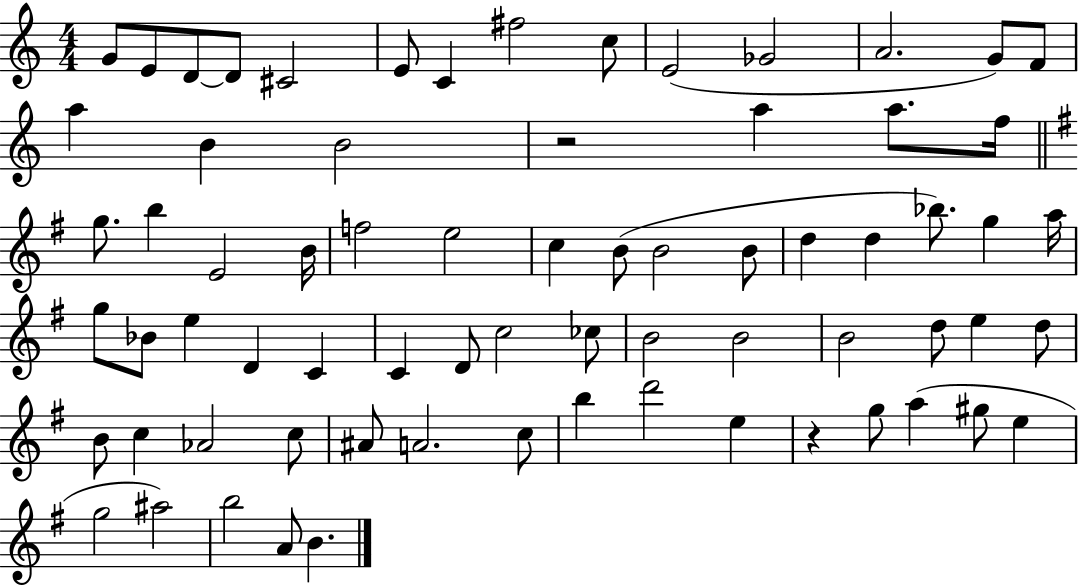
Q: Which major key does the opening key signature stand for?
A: C major